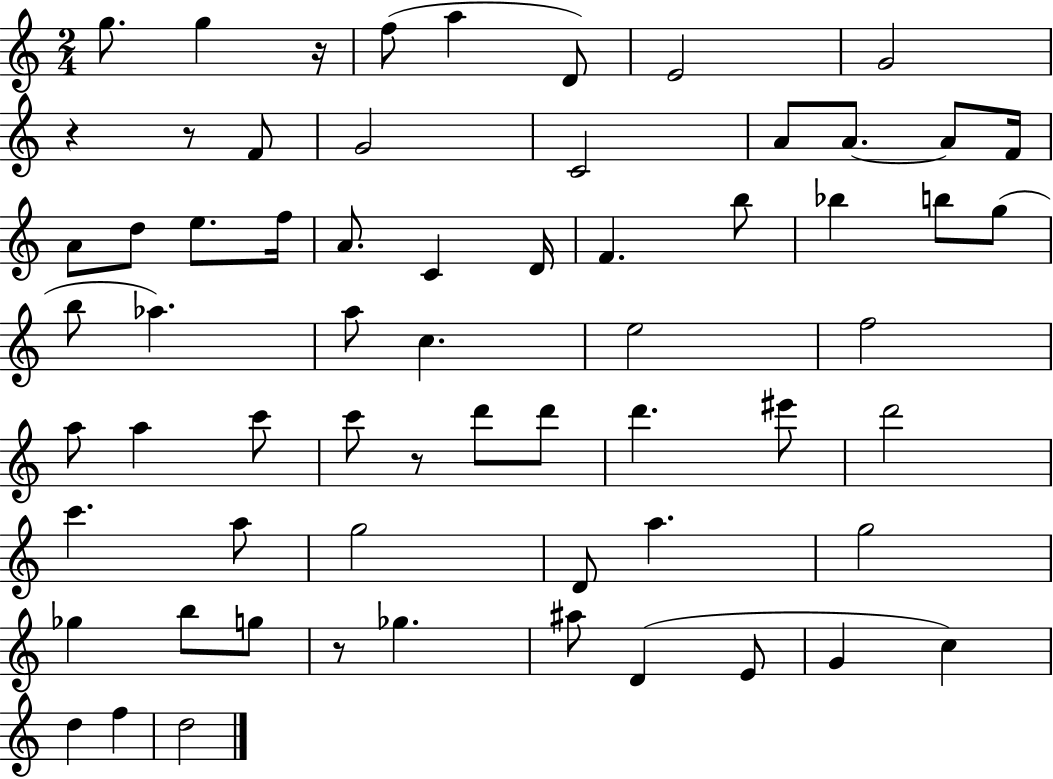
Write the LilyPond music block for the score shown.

{
  \clef treble
  \numericTimeSignature
  \time 2/4
  \key c \major
  g''8. g''4 r16 | f''8( a''4 d'8) | e'2 | g'2 | \break r4 r8 f'8 | g'2 | c'2 | a'8 a'8.~ a'8 f'16 | \break a'8 d''8 e''8. f''16 | a'8. c'4 d'16 | f'4. b''8 | bes''4 b''8 g''8( | \break b''8 aes''4.) | a''8 c''4. | e''2 | f''2 | \break a''8 a''4 c'''8 | c'''8 r8 d'''8 d'''8 | d'''4. eis'''8 | d'''2 | \break c'''4. a''8 | g''2 | d'8 a''4. | g''2 | \break ges''4 b''8 g''8 | r8 ges''4. | ais''8 d'4( e'8 | g'4 c''4) | \break d''4 f''4 | d''2 | \bar "|."
}